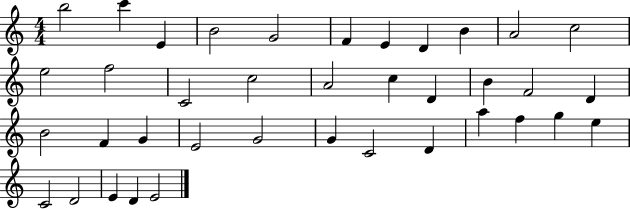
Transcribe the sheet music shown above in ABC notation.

X:1
T:
M:4/4
L:1/8
K:C
b4 c'2 E2 | B4 G4 | F2 E2 D2 B2 | A4 c4 |
e4 f4 | C4 c4 | A4 c2 D2 | B2 F4 D2 |
B4 F2 G2 | E4 G4 | G2 C4 D2 | a2 f2 g2 e2 |
C4 D4 | E2 D2 E4 |]